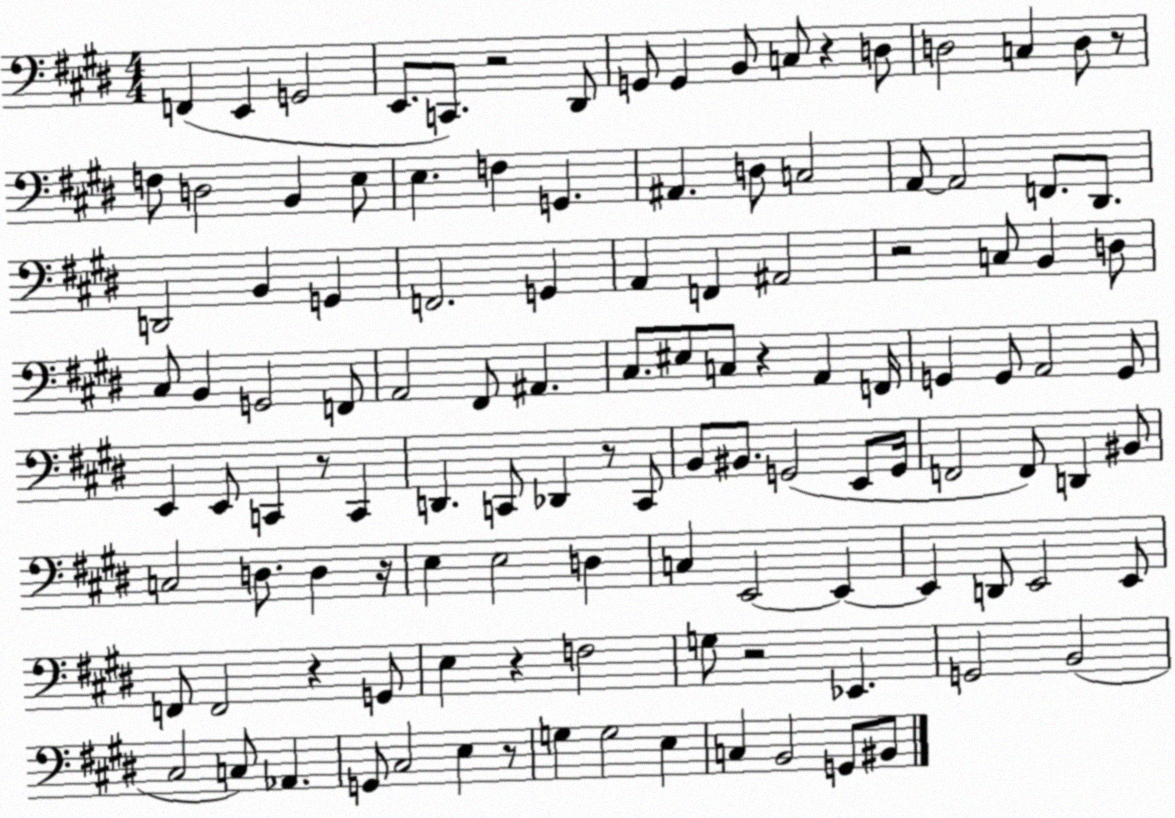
X:1
T:
M:4/4
L:1/8
K:E clef=bass
(=F,,2 E,,2 =G,,4 | E,,3/2 =C,,3/2) z4 D,, | =G,, =G,,2 B,, =C, z2 =D, | =D,4 =C,2 =D, z |
=F, =D,4 B,,2 E, | E,3 =F,2 =G,,3 | ^A,,3 =D, =C,4 | A,,- A,,4 =F,,3/2 D,,3/2 |
=D,,4 B,,2 =G,,2 | =F,,6 =G,,2 | A,,2 =F,,2 ^A,,4 | z4 =C, B,,2 =D, |
C, B,,2 =G,,4 =F,, | A,,4 F,, ^A,,3 | C,3/2 ^E, =C, z2 A,,2 =F,,/2 | =G,,2 =G,, A,,4 =G,, |
E,,2 E,, =C,,2 z =C,,2 | =D,,3 =C,, _D,,2 z =C,, | B,, ^B,,3/2 (=G,,4 E,, =G,,/2 | =F,,4 =F,,) =D,,2 ^B,, |
=C,4 =D,3/2 =D,2 z/2 | E,2 E,4 =D,2 | =C,2 E,,4- E,,2- | E,,2 =D,, E,,4 E,, |
=F,, =F,,4 z2 =G,, | E,2 z2 =F,4 | =G, z4 _E,,3 | =G,,4 (B,,4 |
C,4 =C,) _A,,3 | =G,, C,4 E,2 z | =G,2 =G,4 E,2 | =C,2 B,,4 =G,, ^B,, |]